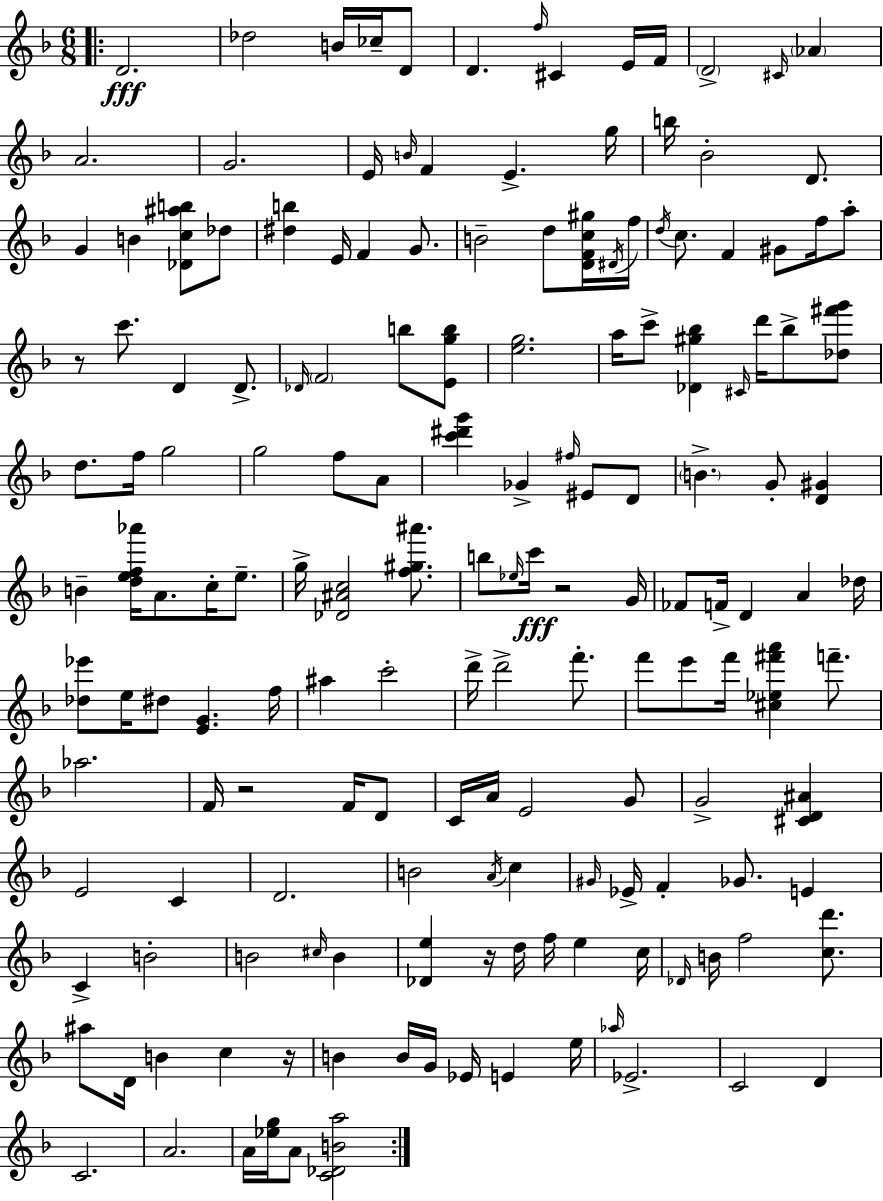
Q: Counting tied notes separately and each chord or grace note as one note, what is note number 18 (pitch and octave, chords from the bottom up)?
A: F4